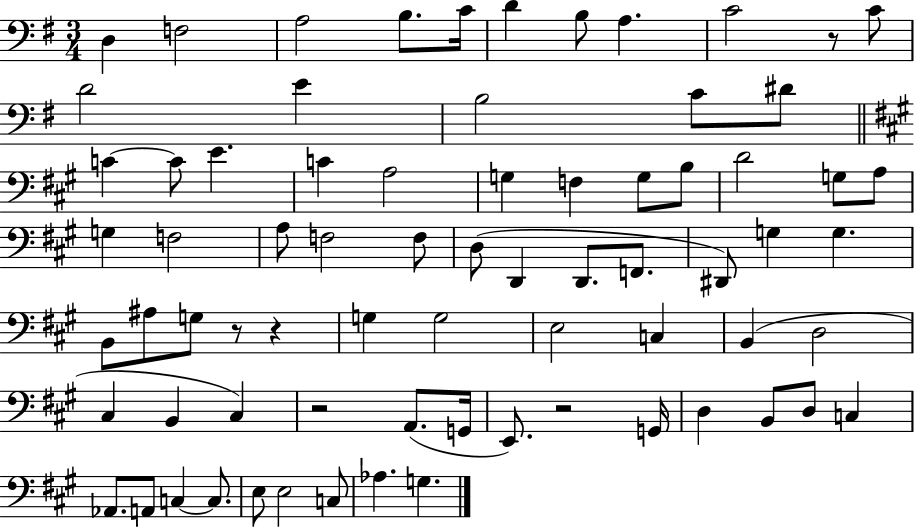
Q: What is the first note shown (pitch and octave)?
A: D3